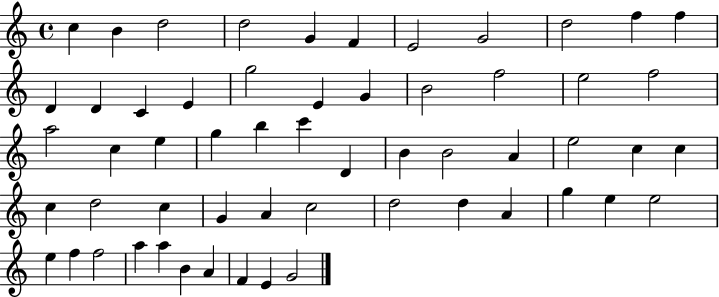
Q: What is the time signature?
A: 4/4